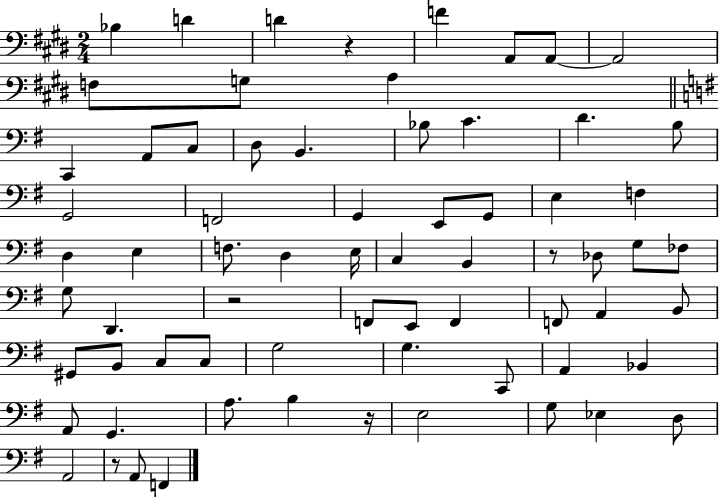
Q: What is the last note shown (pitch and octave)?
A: F2